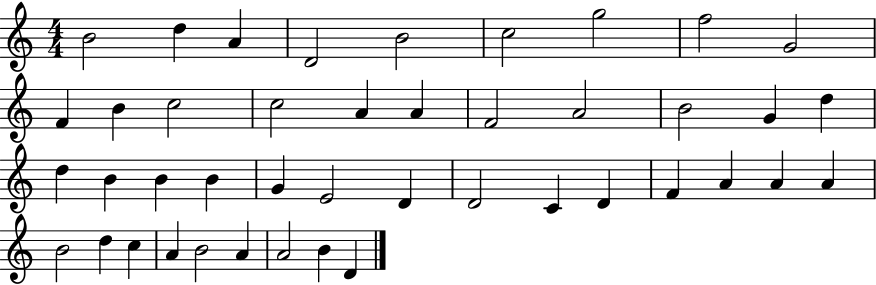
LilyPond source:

{
  \clef treble
  \numericTimeSignature
  \time 4/4
  \key c \major
  b'2 d''4 a'4 | d'2 b'2 | c''2 g''2 | f''2 g'2 | \break f'4 b'4 c''2 | c''2 a'4 a'4 | f'2 a'2 | b'2 g'4 d''4 | \break d''4 b'4 b'4 b'4 | g'4 e'2 d'4 | d'2 c'4 d'4 | f'4 a'4 a'4 a'4 | \break b'2 d''4 c''4 | a'4 b'2 a'4 | a'2 b'4 d'4 | \bar "|."
}